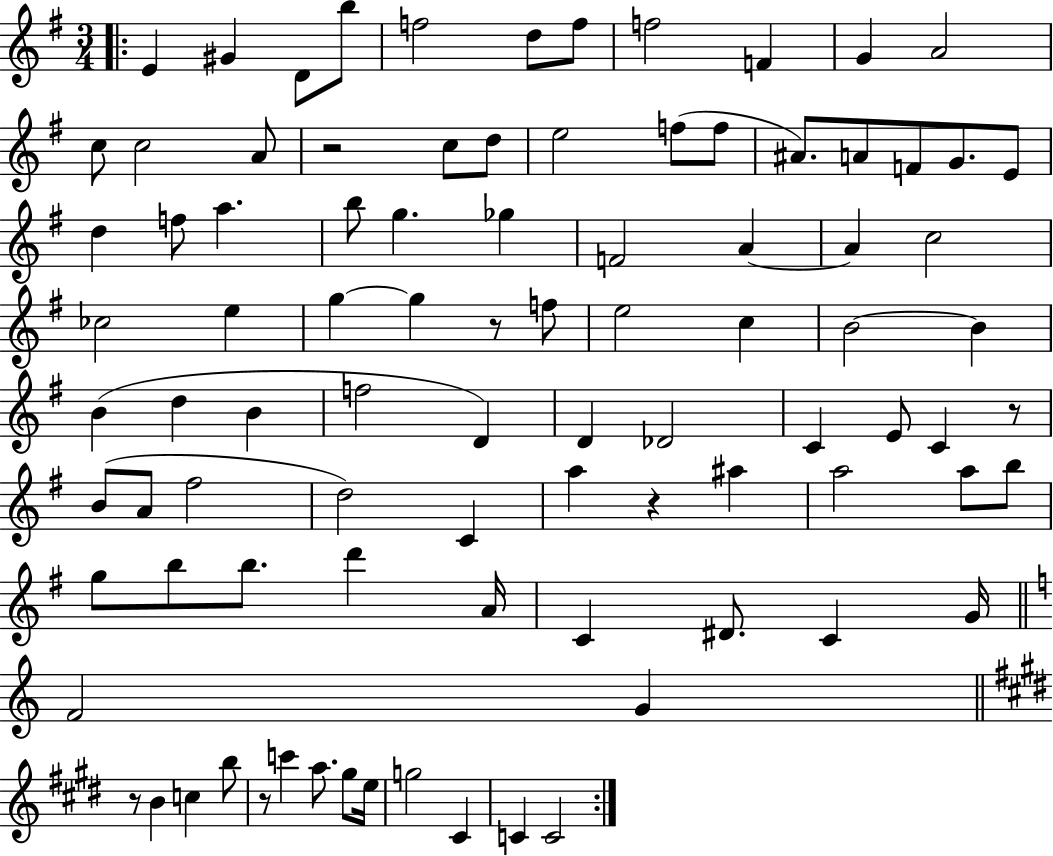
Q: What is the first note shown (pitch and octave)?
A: E4